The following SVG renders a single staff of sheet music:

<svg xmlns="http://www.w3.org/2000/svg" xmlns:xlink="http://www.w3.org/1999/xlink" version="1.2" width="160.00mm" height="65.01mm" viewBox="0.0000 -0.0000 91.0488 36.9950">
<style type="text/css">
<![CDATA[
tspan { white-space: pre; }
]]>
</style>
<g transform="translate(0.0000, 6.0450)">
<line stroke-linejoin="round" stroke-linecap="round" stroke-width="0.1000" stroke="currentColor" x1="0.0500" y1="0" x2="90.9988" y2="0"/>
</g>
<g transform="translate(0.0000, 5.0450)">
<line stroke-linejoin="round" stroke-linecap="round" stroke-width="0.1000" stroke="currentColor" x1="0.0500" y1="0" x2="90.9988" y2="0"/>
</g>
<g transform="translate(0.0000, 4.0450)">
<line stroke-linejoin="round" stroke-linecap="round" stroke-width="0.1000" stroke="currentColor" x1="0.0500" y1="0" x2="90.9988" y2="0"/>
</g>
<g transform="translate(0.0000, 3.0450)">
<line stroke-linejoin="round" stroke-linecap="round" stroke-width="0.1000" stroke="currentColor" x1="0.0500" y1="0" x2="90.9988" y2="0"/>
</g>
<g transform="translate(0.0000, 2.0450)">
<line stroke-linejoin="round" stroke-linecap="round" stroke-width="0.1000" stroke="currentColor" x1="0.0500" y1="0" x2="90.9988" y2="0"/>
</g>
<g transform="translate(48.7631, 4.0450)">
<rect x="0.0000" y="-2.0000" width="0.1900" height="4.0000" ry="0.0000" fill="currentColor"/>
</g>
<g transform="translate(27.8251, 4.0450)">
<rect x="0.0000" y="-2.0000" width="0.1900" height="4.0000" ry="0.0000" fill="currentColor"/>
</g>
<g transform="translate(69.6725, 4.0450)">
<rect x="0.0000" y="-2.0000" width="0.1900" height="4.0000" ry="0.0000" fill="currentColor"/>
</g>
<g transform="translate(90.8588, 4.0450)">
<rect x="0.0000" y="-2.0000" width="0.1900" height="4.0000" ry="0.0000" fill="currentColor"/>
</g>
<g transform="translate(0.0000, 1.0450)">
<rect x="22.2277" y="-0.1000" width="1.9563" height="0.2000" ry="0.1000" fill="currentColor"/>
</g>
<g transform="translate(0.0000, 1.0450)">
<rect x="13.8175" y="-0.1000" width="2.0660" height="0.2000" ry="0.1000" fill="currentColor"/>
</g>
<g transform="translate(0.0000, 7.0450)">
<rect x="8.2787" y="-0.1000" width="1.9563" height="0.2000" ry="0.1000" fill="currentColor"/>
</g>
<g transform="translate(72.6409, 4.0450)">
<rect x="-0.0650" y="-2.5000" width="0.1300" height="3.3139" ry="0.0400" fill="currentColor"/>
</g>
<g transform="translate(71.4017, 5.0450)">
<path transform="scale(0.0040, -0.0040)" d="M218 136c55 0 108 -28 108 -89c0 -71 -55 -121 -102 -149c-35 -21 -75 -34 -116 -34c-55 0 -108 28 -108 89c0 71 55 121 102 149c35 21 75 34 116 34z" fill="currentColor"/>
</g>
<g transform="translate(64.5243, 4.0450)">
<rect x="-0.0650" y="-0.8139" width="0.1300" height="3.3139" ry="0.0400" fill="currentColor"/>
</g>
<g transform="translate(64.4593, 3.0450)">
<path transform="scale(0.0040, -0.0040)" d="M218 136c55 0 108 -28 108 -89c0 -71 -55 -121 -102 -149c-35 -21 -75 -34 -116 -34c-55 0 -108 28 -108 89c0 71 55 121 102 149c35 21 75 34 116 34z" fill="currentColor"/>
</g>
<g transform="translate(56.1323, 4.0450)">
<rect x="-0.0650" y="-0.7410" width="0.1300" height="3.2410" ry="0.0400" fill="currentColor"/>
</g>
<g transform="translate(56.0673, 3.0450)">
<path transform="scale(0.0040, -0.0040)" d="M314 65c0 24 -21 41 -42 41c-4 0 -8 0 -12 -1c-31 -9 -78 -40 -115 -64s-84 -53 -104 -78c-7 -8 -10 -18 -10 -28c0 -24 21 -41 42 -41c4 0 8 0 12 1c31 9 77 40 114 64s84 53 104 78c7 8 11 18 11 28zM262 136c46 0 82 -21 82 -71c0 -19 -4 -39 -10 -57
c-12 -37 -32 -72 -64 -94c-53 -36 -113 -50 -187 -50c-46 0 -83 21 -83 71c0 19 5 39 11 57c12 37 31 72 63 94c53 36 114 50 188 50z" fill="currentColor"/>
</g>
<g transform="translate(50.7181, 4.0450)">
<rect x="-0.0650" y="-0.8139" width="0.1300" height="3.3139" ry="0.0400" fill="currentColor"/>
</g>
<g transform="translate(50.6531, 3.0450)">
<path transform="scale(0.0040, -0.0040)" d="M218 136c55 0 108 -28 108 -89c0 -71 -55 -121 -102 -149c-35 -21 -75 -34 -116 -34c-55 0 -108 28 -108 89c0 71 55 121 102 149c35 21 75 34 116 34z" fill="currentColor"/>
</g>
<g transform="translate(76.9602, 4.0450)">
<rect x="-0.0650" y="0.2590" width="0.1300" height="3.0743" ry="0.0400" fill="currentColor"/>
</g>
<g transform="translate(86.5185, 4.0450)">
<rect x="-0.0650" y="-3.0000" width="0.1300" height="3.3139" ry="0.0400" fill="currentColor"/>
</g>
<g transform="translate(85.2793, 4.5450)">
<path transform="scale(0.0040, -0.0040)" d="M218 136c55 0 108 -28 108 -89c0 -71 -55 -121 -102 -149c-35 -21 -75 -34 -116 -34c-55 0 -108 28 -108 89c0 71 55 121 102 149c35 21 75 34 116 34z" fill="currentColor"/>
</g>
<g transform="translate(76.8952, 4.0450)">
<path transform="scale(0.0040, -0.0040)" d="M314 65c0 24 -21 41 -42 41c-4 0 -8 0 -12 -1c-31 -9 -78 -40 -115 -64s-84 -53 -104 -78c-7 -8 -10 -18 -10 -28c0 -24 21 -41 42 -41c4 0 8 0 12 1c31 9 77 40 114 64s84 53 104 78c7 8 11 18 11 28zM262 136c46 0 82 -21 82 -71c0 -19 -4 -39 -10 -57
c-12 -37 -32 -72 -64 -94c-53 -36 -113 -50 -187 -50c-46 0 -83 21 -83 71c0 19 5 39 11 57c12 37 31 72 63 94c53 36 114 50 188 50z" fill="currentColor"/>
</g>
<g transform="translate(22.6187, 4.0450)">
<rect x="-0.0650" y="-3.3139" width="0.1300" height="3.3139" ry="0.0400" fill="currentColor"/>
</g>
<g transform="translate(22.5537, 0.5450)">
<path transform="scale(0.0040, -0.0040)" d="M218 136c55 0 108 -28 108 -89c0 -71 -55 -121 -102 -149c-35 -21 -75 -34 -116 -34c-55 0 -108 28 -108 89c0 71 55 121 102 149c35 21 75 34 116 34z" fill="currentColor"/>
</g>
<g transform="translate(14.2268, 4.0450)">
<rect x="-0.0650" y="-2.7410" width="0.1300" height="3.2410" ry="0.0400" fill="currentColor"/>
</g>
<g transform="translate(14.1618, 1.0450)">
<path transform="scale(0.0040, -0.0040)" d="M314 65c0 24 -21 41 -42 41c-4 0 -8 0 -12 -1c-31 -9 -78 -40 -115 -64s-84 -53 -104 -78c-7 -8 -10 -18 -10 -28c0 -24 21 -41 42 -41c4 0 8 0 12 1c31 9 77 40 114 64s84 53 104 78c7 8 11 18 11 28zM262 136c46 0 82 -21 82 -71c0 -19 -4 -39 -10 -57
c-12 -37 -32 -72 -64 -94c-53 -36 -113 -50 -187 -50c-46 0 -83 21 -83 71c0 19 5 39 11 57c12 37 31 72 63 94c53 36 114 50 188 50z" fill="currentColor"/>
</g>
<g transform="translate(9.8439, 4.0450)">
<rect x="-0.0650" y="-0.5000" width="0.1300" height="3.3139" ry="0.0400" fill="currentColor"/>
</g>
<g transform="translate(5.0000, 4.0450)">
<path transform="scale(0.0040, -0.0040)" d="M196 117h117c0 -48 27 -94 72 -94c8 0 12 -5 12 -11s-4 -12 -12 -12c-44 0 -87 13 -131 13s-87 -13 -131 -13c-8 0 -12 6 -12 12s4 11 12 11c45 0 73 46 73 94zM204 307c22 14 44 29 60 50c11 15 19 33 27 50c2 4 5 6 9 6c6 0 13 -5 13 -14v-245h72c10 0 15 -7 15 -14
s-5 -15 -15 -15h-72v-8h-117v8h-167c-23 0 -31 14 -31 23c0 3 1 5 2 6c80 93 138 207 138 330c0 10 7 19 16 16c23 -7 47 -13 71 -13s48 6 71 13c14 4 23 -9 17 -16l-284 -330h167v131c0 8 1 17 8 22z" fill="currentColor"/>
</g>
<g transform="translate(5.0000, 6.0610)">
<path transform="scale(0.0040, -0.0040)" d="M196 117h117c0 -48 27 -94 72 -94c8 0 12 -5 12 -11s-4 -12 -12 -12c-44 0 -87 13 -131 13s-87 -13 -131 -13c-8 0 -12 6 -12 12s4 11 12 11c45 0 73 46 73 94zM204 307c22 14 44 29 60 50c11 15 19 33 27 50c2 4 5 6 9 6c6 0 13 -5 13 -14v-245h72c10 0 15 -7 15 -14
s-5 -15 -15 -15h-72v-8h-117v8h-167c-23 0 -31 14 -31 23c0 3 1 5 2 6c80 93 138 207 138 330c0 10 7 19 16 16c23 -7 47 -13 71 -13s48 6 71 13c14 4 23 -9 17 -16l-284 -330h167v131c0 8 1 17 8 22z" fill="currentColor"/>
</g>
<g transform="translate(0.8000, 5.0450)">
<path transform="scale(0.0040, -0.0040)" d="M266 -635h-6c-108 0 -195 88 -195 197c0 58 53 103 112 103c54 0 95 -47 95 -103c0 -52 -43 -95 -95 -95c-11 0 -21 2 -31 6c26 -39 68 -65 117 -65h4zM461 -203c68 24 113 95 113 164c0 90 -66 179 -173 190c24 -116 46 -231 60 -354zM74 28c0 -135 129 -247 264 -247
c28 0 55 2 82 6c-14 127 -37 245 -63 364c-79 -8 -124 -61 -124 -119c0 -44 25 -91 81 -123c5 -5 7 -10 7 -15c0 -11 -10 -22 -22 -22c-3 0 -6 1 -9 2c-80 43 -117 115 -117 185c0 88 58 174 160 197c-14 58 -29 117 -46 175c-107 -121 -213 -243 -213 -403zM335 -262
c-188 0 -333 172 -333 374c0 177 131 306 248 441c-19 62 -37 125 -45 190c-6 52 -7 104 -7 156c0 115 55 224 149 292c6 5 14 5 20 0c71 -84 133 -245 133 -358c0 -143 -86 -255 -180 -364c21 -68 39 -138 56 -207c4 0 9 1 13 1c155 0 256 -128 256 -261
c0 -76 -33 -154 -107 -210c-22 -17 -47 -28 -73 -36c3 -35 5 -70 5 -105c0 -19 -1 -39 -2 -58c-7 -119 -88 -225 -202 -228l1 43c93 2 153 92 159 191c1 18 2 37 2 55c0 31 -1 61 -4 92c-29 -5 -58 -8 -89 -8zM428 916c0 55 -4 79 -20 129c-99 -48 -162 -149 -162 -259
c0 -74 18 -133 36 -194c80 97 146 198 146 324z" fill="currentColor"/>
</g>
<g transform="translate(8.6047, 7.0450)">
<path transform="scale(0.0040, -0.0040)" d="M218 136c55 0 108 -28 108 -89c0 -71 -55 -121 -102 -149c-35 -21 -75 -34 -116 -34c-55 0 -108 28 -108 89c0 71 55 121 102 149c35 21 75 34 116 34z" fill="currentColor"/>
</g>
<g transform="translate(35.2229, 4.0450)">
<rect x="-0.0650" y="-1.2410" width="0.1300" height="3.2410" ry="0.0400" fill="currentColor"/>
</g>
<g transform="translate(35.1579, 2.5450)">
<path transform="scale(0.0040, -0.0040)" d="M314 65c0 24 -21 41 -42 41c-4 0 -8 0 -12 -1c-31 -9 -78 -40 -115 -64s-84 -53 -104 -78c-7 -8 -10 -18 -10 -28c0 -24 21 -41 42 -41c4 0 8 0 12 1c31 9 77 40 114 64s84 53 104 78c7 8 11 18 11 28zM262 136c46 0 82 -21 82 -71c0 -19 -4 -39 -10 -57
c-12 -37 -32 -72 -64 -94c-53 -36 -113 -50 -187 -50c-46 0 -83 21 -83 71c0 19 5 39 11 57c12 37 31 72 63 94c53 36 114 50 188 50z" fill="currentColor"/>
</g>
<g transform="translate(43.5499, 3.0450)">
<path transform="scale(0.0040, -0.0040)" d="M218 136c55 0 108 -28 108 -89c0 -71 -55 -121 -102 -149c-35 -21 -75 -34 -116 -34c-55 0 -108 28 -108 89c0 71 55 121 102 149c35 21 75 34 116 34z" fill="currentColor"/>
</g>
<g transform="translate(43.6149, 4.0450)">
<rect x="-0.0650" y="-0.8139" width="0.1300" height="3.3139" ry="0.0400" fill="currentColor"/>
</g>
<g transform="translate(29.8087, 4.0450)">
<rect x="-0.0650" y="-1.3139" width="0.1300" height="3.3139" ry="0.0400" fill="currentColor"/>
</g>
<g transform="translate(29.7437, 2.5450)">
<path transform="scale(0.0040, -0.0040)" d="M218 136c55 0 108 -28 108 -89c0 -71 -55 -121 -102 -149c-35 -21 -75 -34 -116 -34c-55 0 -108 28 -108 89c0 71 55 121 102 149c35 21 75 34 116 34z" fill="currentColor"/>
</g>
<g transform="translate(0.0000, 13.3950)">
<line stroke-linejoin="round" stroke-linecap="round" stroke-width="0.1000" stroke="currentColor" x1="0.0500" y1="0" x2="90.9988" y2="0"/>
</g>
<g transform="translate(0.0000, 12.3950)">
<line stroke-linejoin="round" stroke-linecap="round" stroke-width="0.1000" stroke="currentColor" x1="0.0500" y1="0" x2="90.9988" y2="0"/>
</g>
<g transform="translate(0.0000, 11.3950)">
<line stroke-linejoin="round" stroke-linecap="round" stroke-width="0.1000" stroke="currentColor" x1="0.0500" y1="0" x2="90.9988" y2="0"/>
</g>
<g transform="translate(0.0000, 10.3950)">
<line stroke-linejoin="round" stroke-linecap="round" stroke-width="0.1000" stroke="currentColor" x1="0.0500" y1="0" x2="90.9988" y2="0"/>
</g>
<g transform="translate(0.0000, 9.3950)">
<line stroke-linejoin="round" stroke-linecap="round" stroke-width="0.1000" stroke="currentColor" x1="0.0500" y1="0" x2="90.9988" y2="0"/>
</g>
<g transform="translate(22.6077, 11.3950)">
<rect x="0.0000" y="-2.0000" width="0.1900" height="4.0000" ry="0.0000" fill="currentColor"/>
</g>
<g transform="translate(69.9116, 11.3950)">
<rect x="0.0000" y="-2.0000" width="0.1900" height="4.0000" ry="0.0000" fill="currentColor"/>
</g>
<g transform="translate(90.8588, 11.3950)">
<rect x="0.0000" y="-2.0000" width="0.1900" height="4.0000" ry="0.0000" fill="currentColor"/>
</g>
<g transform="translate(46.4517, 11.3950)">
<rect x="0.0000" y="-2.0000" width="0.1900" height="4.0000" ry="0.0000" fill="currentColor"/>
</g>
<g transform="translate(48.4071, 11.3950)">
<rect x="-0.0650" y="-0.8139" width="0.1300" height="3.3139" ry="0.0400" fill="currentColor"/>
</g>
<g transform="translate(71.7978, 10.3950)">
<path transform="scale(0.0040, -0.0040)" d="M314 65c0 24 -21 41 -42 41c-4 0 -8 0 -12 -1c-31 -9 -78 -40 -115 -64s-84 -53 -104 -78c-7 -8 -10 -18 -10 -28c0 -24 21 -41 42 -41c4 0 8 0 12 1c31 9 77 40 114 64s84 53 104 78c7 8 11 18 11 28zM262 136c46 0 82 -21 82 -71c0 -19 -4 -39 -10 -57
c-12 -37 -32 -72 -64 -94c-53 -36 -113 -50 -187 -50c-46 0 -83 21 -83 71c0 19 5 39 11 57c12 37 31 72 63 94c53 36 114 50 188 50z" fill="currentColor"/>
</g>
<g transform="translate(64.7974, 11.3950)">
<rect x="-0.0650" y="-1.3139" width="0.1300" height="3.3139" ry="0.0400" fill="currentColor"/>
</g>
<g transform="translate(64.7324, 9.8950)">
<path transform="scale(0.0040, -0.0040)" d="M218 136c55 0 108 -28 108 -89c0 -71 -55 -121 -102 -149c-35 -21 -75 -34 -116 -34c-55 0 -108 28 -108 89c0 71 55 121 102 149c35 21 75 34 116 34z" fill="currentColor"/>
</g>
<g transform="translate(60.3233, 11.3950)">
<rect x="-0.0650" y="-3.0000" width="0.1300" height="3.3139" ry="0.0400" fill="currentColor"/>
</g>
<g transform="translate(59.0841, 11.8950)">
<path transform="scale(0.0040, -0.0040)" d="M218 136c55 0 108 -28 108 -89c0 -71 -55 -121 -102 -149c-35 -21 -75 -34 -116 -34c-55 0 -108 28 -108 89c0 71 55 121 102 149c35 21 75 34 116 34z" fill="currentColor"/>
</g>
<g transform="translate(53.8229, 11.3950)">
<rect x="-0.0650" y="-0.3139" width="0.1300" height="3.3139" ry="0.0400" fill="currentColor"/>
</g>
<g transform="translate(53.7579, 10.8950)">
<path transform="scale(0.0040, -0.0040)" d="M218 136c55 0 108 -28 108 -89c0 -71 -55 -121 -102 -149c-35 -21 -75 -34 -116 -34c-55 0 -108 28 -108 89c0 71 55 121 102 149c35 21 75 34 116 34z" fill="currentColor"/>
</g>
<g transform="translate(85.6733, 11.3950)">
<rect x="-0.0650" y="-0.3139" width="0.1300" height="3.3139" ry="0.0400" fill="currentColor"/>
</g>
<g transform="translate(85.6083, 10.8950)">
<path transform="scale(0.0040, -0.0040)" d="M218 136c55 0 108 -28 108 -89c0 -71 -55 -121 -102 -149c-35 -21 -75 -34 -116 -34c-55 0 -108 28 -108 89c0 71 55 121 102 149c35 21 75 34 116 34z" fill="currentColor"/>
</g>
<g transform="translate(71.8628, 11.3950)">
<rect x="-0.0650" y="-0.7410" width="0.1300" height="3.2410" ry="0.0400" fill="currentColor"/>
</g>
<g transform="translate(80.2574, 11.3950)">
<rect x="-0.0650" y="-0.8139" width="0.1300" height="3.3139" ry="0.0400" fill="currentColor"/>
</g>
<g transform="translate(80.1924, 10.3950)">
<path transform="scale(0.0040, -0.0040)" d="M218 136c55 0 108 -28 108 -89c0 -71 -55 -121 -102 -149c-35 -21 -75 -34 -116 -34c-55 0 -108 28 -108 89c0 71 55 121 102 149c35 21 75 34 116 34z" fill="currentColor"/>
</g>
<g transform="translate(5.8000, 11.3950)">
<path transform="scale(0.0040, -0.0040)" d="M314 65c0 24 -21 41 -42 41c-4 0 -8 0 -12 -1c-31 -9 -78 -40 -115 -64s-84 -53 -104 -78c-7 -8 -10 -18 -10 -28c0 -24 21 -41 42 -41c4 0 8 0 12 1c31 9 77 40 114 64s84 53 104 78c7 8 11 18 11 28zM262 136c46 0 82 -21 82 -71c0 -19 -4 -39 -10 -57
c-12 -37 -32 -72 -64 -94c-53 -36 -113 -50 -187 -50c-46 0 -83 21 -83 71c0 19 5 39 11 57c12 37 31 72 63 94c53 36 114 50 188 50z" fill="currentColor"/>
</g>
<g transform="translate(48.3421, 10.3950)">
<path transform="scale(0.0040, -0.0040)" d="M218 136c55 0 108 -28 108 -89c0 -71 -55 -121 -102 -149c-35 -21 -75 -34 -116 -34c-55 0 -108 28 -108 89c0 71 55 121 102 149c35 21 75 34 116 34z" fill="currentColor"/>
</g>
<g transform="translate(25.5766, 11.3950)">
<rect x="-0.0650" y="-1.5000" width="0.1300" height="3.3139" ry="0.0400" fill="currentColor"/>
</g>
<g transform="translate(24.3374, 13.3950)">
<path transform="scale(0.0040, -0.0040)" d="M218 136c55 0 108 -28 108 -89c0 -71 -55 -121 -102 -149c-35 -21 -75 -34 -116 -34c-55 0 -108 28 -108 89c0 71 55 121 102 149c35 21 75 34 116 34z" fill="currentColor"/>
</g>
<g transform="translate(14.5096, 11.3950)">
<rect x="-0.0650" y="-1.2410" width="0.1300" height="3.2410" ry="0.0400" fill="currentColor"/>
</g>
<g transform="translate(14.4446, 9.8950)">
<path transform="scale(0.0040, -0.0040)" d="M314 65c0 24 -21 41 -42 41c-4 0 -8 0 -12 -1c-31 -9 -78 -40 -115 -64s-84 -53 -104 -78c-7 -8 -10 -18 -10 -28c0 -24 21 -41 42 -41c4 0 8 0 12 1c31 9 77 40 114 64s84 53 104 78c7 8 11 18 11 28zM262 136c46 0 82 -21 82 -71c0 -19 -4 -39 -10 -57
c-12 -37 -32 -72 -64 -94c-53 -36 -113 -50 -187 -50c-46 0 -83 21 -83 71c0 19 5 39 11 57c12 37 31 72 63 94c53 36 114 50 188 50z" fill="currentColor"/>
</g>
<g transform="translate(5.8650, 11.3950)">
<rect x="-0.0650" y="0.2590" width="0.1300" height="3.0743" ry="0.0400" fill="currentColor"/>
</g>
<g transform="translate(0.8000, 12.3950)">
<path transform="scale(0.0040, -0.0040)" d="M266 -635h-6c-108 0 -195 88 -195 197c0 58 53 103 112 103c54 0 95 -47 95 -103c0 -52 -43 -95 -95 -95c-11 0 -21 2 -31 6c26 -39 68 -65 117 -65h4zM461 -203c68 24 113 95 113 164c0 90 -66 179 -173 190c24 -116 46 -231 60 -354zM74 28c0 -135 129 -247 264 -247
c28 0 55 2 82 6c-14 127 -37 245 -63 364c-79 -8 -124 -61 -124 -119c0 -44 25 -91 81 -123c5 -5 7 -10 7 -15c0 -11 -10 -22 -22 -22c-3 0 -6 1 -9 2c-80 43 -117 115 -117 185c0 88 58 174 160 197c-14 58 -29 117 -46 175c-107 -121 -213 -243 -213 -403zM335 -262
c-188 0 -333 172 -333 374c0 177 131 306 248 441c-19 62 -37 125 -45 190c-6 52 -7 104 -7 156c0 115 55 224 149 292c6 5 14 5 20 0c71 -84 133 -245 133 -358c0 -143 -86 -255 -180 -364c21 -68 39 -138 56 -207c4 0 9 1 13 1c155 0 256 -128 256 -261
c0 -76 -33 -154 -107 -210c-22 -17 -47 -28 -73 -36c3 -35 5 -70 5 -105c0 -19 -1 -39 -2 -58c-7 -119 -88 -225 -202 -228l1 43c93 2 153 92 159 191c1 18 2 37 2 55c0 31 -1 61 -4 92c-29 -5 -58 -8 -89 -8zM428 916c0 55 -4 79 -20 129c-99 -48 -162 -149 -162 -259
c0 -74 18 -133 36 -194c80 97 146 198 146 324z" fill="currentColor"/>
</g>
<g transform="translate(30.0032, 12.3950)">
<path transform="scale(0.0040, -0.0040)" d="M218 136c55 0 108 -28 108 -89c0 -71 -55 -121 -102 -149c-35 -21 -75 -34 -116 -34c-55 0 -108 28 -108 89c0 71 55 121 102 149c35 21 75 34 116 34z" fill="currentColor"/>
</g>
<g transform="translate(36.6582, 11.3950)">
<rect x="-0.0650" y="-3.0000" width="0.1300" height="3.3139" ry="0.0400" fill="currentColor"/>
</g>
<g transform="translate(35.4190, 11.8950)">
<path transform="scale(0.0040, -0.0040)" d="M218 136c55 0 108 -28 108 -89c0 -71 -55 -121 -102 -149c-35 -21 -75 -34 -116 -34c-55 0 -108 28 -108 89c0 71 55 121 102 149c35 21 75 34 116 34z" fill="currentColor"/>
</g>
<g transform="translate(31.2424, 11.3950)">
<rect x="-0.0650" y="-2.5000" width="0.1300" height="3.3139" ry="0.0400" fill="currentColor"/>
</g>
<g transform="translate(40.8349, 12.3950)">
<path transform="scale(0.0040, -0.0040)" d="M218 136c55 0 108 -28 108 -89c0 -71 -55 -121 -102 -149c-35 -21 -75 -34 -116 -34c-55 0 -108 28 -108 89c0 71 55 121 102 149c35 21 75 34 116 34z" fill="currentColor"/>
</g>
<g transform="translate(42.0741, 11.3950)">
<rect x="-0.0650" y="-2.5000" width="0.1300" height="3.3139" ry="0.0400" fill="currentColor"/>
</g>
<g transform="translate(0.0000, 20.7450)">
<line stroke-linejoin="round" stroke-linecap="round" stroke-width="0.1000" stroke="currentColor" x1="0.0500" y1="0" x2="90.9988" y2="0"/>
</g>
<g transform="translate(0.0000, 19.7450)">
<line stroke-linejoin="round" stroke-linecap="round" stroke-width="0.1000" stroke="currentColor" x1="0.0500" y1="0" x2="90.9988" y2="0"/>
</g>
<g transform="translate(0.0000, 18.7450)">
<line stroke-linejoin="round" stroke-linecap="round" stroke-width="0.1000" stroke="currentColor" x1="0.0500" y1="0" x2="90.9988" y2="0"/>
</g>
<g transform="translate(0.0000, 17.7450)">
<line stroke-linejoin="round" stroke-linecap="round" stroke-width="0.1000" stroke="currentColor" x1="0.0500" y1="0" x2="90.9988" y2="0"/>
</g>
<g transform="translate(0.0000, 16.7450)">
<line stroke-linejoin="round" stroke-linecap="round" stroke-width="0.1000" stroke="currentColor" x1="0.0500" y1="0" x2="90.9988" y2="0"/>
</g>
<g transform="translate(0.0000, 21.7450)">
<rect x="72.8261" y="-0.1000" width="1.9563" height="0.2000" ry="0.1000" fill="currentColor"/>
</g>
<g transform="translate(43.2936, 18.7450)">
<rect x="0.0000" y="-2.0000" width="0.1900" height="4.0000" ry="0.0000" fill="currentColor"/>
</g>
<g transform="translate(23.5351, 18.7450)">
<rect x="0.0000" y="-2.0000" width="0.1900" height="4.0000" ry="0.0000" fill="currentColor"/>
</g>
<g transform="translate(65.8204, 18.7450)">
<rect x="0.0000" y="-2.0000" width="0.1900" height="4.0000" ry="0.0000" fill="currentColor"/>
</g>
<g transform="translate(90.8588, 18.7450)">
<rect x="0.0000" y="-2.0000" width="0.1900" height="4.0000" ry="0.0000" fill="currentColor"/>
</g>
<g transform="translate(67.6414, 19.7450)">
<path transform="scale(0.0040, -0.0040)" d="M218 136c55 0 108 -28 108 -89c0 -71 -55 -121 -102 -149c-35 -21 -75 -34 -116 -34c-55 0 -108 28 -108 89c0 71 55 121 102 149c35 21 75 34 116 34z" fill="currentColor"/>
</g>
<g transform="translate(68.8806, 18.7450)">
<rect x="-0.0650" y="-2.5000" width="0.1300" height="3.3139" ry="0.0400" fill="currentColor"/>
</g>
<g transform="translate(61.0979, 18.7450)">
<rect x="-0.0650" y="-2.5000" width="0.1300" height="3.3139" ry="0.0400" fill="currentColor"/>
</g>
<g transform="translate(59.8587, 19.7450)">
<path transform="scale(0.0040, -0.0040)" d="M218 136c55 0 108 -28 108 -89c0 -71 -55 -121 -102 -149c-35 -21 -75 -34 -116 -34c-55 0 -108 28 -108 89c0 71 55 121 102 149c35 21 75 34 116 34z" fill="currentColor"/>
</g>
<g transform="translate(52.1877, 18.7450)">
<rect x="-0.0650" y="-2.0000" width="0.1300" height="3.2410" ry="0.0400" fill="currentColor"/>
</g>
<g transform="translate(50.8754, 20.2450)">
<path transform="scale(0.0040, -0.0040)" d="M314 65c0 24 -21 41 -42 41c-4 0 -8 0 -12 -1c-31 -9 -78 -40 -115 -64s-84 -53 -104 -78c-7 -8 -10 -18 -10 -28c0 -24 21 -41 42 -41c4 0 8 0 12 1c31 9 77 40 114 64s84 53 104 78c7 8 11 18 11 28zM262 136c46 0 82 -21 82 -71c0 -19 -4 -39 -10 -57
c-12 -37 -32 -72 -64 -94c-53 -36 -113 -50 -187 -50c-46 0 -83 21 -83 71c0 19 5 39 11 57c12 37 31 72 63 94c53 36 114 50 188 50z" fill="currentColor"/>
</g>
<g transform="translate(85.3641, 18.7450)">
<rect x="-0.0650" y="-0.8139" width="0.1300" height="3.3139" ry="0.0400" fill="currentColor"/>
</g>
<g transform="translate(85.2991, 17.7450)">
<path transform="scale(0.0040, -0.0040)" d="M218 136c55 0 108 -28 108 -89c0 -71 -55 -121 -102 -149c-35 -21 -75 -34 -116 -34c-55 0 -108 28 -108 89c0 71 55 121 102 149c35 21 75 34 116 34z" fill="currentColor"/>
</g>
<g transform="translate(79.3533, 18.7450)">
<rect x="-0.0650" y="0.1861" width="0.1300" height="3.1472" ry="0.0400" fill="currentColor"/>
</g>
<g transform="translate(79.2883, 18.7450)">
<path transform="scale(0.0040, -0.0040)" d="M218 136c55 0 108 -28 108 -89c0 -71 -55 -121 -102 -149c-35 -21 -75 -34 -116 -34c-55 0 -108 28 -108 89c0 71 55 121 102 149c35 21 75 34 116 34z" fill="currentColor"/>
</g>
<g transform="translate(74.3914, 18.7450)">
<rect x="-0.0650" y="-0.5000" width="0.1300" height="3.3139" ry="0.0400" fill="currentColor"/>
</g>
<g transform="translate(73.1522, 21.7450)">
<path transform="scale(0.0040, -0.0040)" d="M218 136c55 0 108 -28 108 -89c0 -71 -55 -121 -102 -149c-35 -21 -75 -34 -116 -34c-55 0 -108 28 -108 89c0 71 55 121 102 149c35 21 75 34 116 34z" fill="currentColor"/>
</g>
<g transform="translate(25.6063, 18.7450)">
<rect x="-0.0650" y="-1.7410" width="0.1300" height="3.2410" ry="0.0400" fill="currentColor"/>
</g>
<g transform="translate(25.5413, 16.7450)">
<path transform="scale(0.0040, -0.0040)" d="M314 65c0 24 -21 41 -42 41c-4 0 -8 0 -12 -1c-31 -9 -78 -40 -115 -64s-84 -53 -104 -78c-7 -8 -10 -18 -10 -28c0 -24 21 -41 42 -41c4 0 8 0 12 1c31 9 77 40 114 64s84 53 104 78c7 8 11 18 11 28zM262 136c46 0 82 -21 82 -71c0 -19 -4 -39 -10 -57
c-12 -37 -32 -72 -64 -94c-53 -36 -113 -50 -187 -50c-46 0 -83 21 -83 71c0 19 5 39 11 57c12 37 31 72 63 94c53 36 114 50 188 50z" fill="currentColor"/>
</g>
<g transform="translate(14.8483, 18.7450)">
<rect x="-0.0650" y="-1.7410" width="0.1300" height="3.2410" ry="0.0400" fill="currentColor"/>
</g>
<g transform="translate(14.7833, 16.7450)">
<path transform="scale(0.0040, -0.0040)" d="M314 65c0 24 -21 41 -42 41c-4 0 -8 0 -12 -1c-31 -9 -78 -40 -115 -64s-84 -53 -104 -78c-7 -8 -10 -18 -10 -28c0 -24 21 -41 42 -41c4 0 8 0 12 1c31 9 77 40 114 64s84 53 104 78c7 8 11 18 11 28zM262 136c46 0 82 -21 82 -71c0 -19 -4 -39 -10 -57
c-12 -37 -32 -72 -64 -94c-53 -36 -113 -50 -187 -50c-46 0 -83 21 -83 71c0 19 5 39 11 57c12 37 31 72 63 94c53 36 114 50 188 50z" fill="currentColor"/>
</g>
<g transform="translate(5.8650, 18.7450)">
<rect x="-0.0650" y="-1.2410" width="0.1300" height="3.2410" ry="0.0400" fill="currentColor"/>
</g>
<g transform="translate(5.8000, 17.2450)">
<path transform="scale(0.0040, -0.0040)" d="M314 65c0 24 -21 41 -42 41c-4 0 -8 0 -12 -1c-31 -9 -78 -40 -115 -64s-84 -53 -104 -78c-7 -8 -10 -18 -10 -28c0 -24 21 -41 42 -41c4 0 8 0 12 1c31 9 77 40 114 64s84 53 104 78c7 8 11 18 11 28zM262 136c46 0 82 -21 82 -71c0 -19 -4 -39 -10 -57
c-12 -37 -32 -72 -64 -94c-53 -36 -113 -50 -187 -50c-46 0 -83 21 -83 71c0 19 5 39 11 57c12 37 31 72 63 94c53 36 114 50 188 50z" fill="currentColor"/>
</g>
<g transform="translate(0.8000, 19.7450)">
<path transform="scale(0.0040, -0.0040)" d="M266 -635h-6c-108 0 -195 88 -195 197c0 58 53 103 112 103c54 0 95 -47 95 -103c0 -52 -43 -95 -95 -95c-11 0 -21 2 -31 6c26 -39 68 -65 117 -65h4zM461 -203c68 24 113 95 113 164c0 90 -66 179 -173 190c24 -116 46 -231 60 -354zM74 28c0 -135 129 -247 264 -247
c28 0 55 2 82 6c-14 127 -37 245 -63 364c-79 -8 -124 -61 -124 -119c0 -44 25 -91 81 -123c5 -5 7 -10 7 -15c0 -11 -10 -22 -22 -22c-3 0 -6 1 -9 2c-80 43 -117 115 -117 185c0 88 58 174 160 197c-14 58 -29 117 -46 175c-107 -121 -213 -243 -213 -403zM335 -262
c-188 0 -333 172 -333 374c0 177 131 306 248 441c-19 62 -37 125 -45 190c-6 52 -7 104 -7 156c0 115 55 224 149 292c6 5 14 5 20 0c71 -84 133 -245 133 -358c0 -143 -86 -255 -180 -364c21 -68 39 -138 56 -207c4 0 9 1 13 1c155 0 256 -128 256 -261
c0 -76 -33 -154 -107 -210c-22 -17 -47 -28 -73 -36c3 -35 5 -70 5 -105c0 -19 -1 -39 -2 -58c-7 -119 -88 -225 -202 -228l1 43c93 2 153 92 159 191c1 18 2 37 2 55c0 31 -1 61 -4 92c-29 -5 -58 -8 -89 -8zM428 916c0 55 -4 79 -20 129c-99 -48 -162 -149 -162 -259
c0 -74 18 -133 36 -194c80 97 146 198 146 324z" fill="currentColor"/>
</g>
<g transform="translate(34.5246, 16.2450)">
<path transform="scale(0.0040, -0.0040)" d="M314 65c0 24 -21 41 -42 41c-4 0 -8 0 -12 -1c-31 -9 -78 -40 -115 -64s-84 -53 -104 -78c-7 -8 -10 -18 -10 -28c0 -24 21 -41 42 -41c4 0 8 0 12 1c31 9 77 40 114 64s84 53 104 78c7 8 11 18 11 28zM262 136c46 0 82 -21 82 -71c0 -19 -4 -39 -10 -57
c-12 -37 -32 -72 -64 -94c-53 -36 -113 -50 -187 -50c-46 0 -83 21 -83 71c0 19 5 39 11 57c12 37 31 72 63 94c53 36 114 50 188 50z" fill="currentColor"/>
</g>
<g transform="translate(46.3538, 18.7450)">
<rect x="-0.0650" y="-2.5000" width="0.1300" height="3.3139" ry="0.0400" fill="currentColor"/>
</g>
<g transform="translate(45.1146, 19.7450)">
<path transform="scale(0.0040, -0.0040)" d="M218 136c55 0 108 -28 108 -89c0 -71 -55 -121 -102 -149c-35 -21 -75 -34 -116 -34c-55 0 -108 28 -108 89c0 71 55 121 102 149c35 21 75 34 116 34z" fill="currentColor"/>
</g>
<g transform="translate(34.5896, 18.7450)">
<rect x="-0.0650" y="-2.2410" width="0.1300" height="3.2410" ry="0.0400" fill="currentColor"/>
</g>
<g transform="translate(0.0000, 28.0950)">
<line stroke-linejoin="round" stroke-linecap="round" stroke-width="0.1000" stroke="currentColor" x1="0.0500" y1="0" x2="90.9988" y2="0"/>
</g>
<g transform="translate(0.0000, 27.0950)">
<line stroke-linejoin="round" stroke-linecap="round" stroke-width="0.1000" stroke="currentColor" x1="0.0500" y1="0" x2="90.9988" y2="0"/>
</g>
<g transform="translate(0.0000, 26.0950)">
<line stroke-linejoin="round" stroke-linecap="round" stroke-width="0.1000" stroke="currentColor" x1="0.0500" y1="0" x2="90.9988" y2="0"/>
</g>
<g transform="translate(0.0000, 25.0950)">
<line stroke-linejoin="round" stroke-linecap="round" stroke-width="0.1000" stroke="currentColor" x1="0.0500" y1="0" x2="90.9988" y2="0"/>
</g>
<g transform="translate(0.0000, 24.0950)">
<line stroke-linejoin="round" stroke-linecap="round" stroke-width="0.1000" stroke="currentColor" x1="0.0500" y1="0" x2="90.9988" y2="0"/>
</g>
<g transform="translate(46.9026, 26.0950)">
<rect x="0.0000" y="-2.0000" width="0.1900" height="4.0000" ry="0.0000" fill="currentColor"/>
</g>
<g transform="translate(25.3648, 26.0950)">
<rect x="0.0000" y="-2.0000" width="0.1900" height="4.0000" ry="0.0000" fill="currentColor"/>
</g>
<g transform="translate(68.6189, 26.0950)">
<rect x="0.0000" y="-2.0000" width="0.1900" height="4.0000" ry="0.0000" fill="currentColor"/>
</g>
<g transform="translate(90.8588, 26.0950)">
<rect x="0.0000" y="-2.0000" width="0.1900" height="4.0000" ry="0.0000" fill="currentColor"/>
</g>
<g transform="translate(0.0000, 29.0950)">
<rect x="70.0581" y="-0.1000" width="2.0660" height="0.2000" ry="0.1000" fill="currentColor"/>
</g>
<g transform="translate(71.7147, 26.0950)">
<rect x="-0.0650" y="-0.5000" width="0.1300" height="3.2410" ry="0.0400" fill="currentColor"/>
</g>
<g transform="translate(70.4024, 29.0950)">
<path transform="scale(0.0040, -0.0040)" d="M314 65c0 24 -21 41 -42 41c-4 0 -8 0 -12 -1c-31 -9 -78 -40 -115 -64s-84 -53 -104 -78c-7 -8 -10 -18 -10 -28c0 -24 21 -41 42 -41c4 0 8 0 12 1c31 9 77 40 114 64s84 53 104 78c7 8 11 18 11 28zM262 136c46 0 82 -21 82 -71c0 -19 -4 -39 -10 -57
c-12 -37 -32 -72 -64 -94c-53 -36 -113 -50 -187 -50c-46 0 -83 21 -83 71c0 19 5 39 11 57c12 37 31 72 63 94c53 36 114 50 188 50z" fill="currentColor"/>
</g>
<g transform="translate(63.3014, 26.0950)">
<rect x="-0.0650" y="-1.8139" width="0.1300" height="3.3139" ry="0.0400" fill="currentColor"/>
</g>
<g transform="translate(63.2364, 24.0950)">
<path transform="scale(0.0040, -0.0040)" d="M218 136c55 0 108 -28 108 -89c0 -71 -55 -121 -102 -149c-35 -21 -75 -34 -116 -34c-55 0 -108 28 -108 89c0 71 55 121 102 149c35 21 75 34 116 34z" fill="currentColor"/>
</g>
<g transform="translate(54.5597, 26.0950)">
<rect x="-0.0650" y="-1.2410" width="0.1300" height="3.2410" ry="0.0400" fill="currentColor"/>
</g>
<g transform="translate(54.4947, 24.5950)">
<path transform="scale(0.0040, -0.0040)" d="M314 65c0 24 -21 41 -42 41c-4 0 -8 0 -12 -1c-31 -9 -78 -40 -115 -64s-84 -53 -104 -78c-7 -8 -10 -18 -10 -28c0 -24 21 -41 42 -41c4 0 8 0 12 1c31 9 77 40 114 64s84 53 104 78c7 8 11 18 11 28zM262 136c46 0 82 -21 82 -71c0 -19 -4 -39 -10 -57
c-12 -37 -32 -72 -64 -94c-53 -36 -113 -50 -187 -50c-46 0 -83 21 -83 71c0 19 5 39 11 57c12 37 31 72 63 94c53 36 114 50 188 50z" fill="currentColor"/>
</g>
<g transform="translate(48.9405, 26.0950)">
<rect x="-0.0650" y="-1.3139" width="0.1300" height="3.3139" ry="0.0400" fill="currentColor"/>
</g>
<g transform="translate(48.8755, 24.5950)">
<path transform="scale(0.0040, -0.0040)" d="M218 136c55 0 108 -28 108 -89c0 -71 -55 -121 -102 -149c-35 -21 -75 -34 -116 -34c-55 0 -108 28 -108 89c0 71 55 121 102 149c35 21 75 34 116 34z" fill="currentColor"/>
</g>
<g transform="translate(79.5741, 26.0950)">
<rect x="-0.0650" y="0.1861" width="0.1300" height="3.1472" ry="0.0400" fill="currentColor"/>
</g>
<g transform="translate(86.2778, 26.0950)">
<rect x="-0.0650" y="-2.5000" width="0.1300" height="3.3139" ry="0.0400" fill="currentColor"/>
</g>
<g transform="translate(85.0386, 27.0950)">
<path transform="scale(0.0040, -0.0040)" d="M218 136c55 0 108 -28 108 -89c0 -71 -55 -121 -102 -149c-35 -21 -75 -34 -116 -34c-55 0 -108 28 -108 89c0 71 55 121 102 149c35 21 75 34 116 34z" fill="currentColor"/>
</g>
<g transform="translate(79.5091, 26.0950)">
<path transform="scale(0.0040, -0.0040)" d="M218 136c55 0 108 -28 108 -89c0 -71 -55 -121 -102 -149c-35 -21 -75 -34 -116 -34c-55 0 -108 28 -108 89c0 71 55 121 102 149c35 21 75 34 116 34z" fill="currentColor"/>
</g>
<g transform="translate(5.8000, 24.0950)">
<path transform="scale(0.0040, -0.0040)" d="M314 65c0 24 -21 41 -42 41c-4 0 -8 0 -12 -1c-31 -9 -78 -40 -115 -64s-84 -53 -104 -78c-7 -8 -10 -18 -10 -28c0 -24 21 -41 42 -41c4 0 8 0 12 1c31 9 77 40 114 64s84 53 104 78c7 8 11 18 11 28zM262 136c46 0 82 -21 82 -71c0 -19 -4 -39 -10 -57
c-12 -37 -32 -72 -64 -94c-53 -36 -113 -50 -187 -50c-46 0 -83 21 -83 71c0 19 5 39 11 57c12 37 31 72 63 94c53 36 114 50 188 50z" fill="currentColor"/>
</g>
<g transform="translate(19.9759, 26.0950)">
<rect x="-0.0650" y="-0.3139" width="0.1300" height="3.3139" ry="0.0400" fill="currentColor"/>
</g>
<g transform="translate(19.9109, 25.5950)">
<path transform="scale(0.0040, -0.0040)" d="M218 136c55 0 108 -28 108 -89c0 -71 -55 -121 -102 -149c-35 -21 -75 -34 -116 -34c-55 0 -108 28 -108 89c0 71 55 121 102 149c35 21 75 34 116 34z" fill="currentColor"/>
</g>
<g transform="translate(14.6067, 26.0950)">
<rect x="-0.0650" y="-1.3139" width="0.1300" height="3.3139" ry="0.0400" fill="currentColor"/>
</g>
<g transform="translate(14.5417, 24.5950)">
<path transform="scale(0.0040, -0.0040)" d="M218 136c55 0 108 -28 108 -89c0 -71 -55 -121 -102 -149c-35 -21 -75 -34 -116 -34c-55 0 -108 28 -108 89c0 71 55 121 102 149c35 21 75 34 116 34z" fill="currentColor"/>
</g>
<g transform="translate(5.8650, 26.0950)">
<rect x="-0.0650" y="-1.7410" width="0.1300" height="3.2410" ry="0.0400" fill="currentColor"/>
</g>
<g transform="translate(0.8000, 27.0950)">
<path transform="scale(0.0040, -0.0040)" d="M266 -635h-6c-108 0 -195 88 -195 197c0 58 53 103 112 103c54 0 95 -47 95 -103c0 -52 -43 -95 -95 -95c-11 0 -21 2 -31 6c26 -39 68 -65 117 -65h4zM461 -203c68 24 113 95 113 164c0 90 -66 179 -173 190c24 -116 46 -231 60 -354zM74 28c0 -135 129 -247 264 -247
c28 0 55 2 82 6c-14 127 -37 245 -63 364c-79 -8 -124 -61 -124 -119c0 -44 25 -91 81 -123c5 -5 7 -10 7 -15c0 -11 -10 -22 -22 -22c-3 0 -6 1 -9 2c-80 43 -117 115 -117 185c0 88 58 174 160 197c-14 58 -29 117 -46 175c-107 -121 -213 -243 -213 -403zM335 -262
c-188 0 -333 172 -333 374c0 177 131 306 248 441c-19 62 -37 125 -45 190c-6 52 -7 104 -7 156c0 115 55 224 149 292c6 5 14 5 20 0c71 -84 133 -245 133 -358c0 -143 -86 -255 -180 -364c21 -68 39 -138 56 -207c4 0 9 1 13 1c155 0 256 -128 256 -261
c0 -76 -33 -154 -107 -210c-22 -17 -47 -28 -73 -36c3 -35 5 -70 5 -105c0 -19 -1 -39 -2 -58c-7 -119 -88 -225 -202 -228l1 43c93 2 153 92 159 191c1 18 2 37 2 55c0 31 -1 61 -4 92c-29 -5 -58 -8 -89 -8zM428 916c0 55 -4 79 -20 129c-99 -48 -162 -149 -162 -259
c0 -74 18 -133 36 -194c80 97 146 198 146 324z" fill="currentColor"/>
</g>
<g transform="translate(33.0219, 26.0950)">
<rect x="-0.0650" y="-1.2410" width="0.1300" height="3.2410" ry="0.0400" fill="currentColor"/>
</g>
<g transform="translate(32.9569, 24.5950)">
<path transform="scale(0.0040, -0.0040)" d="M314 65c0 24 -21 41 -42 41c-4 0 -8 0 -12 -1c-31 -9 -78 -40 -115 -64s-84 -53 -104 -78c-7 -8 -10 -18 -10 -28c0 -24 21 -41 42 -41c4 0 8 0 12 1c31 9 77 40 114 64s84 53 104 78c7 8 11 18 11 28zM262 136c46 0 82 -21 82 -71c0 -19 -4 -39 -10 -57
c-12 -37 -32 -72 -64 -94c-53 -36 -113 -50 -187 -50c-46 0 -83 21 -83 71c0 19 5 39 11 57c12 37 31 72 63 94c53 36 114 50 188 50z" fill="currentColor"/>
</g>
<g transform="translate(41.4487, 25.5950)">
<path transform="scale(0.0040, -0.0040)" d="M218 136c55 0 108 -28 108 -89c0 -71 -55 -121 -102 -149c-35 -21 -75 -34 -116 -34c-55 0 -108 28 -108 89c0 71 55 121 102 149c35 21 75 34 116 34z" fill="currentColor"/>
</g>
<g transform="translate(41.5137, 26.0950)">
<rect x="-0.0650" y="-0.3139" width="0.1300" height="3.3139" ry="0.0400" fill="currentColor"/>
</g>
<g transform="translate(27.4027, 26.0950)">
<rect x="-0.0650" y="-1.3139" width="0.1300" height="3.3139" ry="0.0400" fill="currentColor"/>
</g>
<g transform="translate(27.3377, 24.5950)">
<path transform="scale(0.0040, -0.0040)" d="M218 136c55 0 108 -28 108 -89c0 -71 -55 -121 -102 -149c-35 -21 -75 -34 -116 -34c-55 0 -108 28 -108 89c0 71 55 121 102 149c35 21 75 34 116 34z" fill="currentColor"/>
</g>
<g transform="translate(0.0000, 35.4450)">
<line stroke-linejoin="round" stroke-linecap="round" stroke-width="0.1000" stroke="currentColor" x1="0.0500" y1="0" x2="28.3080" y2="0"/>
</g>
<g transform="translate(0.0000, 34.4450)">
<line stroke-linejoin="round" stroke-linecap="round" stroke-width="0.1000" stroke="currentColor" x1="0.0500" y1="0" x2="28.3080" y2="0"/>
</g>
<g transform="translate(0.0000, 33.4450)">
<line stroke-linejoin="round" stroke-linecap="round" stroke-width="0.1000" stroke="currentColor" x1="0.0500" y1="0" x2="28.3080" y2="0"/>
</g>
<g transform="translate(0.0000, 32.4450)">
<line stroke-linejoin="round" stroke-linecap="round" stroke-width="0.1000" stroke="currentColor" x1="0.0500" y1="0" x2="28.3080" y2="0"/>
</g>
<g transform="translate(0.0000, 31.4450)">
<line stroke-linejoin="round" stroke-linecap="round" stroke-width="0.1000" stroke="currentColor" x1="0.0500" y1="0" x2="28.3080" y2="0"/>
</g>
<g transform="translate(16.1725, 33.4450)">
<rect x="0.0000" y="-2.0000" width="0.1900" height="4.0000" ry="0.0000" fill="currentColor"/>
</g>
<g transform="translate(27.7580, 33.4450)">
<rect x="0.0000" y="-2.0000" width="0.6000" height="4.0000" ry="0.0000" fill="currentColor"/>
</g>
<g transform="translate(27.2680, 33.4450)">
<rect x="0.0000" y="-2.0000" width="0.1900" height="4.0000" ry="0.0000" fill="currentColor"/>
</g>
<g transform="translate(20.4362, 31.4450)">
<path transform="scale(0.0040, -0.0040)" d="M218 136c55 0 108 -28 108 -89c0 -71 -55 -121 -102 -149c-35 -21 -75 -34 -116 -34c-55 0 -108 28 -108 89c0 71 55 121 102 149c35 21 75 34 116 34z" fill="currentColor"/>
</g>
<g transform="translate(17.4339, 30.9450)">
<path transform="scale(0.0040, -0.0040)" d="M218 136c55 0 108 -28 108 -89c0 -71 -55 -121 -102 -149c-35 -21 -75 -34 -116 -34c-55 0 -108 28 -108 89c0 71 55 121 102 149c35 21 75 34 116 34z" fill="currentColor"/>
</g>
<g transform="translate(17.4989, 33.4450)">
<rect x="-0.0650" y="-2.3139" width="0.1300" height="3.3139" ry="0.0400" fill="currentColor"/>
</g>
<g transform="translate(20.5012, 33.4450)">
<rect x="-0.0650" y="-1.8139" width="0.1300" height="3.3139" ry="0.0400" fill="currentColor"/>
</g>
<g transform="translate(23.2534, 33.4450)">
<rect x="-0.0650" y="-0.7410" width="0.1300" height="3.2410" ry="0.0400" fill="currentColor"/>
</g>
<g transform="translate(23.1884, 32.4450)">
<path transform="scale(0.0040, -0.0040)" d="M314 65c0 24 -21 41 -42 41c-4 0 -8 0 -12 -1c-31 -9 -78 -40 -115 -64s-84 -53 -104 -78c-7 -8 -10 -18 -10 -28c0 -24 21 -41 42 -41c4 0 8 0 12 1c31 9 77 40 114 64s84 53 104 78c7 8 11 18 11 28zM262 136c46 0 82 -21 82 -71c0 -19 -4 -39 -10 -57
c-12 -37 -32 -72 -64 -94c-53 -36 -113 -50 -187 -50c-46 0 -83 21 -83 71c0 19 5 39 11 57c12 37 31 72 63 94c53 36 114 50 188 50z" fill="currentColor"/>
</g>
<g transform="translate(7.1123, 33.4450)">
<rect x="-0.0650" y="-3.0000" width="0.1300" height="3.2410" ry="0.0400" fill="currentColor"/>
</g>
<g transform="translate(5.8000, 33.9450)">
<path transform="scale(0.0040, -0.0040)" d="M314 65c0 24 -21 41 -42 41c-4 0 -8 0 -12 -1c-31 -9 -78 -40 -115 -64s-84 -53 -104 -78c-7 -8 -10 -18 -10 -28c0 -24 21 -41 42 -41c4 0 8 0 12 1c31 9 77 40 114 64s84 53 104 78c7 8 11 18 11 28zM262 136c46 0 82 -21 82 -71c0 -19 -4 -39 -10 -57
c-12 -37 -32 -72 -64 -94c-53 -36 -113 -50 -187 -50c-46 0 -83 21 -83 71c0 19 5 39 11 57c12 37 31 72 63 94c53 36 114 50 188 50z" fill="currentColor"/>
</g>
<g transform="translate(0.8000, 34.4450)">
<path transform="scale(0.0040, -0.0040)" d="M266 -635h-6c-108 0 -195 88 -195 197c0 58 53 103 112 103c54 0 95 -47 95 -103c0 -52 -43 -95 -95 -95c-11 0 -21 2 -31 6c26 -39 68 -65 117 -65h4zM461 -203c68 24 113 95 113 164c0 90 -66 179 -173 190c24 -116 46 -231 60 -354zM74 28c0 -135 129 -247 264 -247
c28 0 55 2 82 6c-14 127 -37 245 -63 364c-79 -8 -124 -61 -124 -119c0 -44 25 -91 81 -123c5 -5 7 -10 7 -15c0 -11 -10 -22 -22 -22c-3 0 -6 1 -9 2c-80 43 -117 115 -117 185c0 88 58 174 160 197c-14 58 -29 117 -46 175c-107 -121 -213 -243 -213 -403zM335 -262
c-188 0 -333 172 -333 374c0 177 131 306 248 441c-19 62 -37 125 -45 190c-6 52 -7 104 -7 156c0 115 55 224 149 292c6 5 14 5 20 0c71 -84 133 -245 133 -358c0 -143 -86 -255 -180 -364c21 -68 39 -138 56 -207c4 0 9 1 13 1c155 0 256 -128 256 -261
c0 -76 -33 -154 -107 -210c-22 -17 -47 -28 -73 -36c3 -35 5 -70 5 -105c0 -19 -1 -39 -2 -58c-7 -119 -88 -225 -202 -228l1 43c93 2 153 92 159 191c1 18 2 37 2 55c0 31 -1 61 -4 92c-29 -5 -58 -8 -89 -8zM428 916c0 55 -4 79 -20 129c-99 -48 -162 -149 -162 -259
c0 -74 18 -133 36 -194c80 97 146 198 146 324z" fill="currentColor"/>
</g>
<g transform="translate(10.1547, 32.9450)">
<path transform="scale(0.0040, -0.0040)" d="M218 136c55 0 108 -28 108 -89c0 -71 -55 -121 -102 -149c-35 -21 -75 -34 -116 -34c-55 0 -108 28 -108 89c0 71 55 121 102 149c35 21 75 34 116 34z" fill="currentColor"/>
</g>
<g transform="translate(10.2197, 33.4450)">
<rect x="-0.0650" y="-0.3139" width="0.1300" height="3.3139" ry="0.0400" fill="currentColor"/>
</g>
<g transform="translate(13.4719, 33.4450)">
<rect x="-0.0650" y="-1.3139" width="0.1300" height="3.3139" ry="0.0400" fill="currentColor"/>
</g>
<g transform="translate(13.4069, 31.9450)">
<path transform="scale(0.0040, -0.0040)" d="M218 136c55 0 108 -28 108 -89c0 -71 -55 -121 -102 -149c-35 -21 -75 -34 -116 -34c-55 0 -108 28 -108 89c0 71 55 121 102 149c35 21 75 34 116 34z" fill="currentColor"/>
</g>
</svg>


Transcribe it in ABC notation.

X:1
T:
M:4/4
L:1/8
K:C
C2 a4 b2 | e2 e4 d2 | d2 d4 d2 | G2 B4 A2 |
B4 e4 | E2 G2 A2 G2 | d2 c2 A2 e2 | d4 d2 c2 |
e4 f4 | f4 g4 | G2 F4 G2 | G2 C2 B2 d2 |
f4 e2 c2 | e2 e4 c2 | e2 e4 f2 | C4 B2 G2 |
A4 c2 e2 | g2 f2 d4 |]